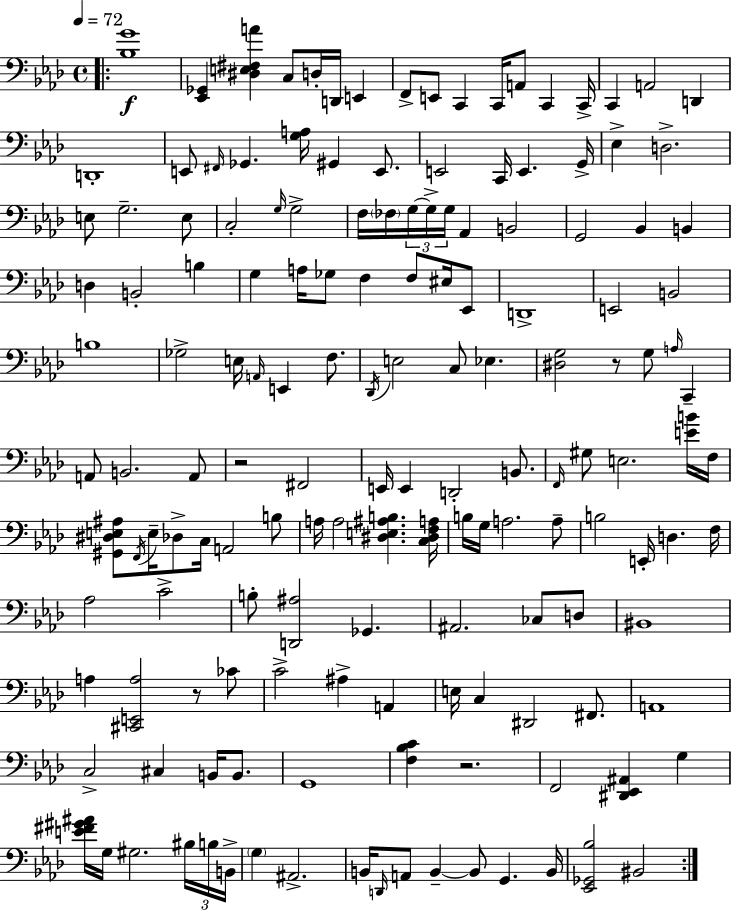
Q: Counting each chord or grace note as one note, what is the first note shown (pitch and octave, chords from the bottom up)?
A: [Bb3,G4]